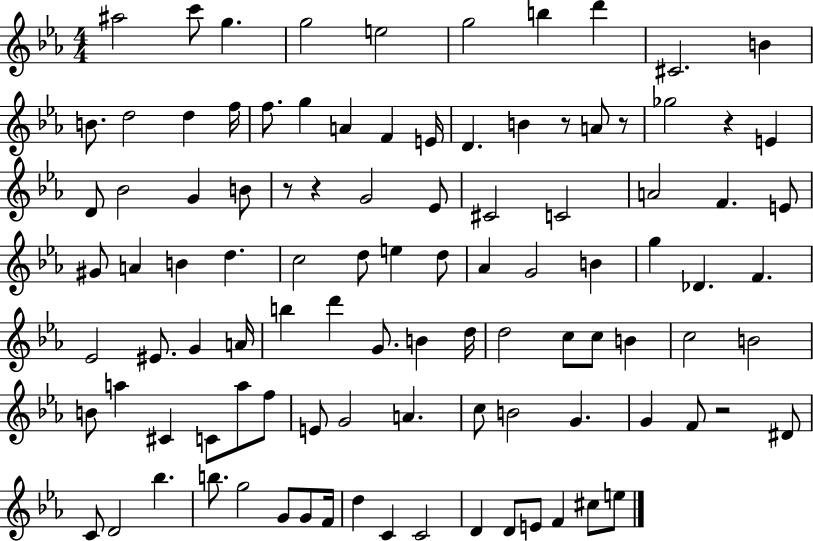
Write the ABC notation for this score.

X:1
T:
M:4/4
L:1/8
K:Eb
^a4 c' g3 | g4 =e4 | g4 =b2 d'2 | ^C6 =B2 |
=B3/2 d4 d2 f/2 | f3/2 g2 =A2 F2 =E/2 | D3 =B2 z =A z | _g4 z2 =E2 |
D B4 G2 =B | z z2 G4 E | ^C4 =C4 | =A4 F3 =E |
^G =A2 =B2 d3 | c4 d =e2 d | A2 G4 =B2 | g2 _D3 F3 |
E4 ^E3/2 G2 =A/2 | =b2 d'2 G3/2 =B2 d/2 | d4 c c =B2 | c4 =B4 |
=B =a2 ^C2 =C =a f | =E G4 =A3 | c =B4 G3 | G2 F z4 ^D |
C D4 b3 | =b3/2 g4 G G F/2 | d2 C2 C4 | D2 D =E F2 ^c =e |]